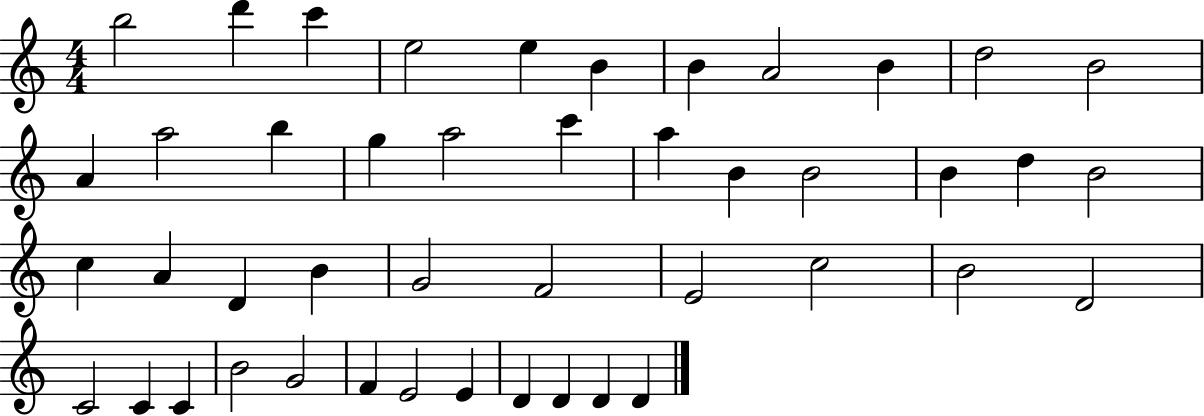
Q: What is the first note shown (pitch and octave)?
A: B5